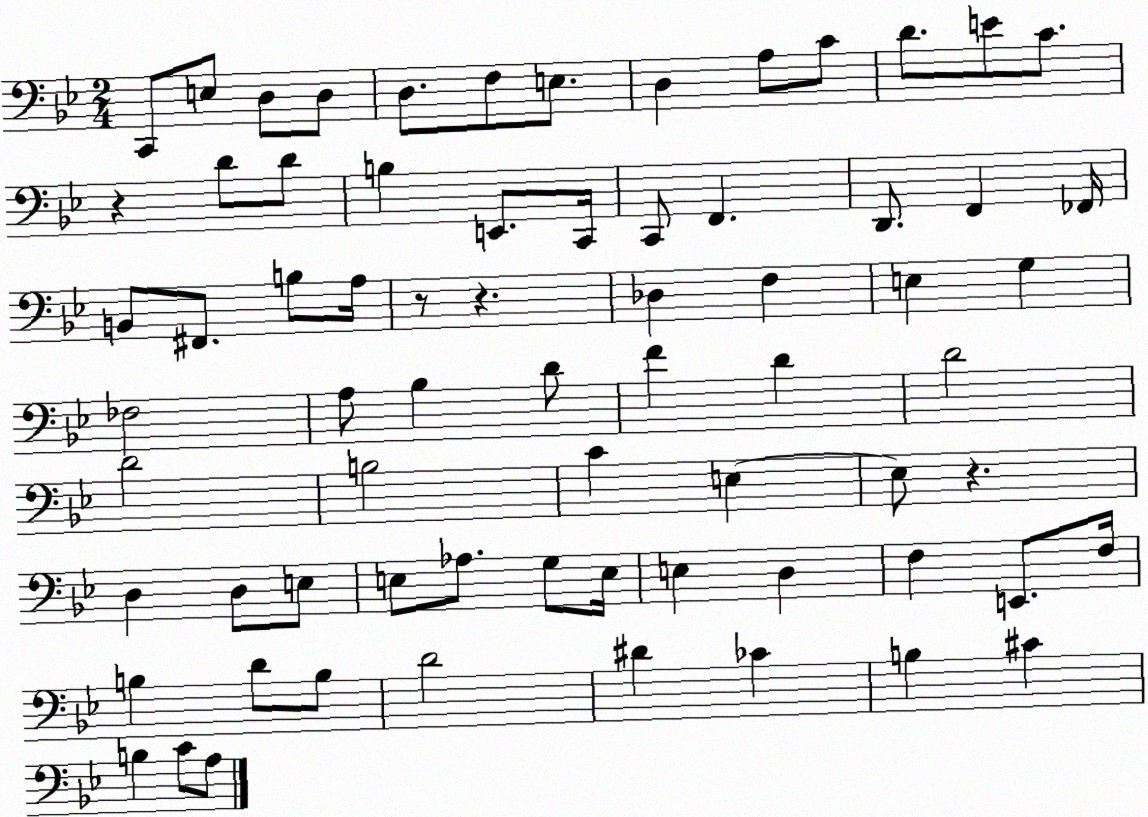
X:1
T:
M:2/4
L:1/8
K:Bb clef=bass
C,, =E, D, D, | D,3/2 F, =E,3/2 | D,2 A, C | D3/2 =E C3/2 |
z2 D D | =B,2 =E,,3/2 C,,/2 | C,, F,,3 | D,,3/2 F,,2 _F,,/2 |
=B,, ^F,,3/2 =B, A,/2 | z z3 | _D,2 F,2 | =E,2 G,2 |
_F,4 | A, B,2 D | F2 D2 | D4 |
D4 | =B,4 | C2 =E,2- | =E, z3 |
D,2 D, =E, | =E, _A,3/2 G, =E,/2 | =E,2 D,2 | F,2 =E,,3/2 F,/2 |
=B,2 D =B, | D4 | ^D2 _C2 | =B,2 ^C2 |
=B,2 C A, |]